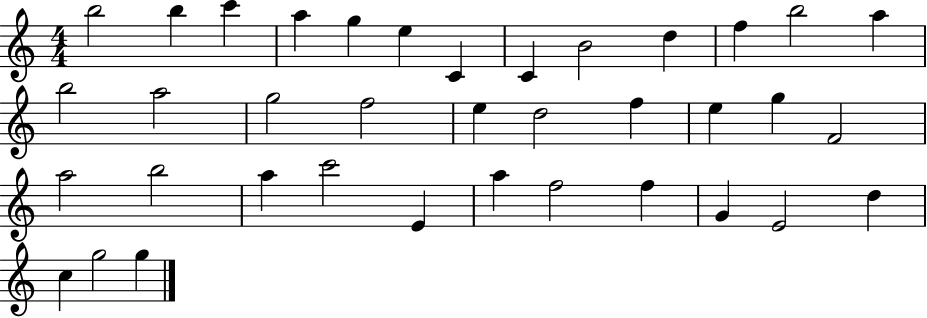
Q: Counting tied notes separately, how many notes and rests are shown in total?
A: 37